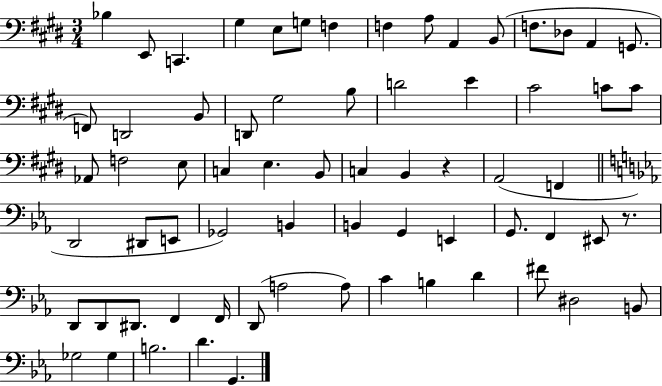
Bb3/q E2/e C2/q. G#3/q E3/e G3/e F3/q F3/q A3/e A2/q B2/e F3/e. Db3/e A2/q G2/e. F2/e D2/h B2/e D2/e G#3/h B3/e D4/h E4/q C#4/h C4/e C4/e Ab2/e F3/h E3/e C3/q E3/q. B2/e C3/q B2/q R/q A2/h F2/q D2/h D#2/e E2/e Gb2/h B2/q B2/q G2/q E2/q G2/e. F2/q E#2/e R/e. D2/e D2/e D#2/e. F2/q F2/s D2/e A3/h A3/e C4/q B3/q D4/q F#4/e D#3/h B2/e Gb3/h Gb3/q B3/h. D4/q. G2/q.